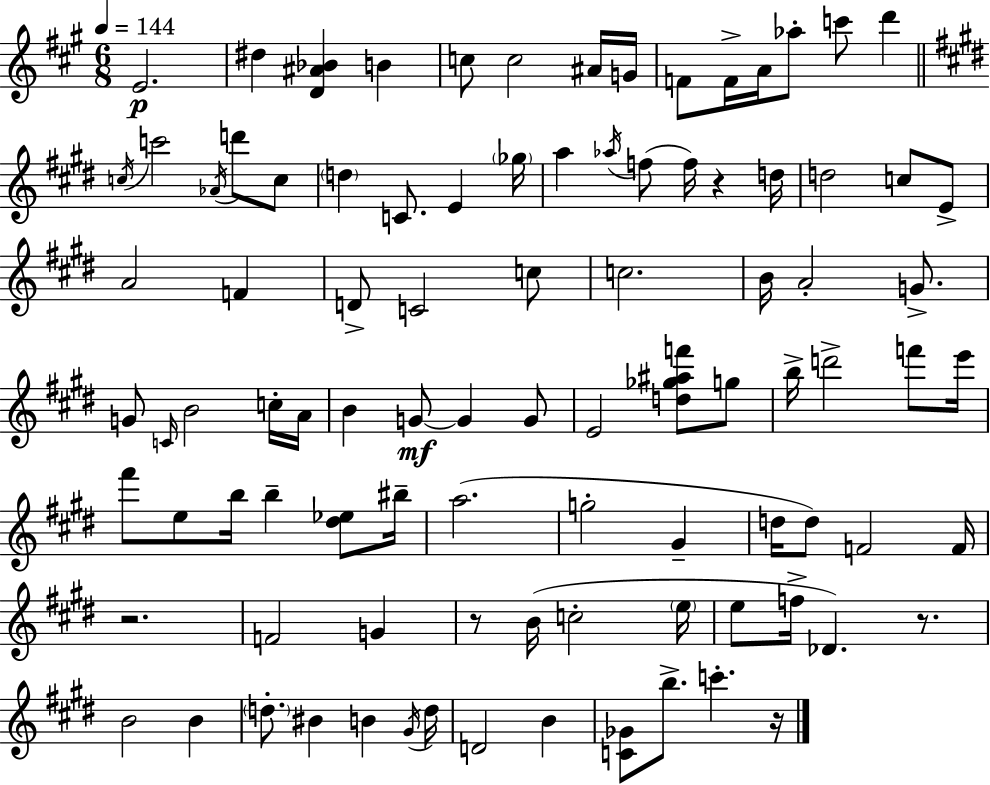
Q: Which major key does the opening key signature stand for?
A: A major